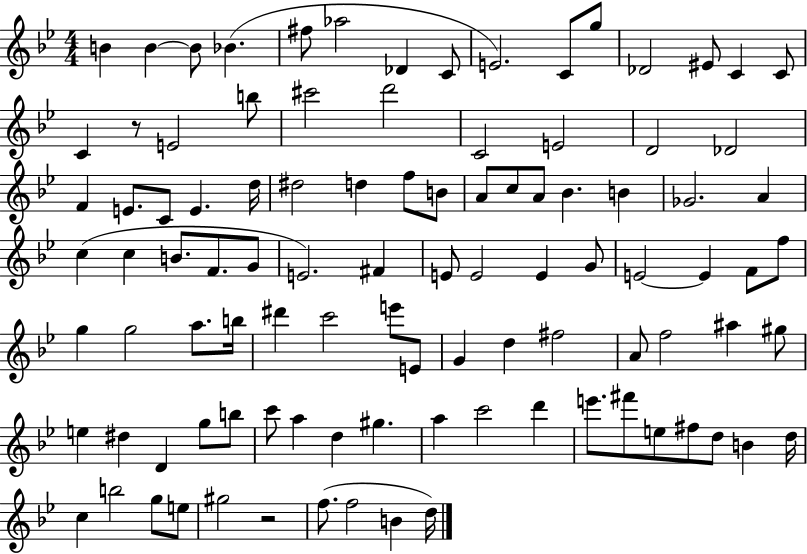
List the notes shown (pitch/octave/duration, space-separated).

B4/q B4/q B4/e Bb4/q. F#5/e Ab5/h Db4/q C4/e E4/h. C4/e G5/e Db4/h E#4/e C4/q C4/e C4/q R/e E4/h B5/e C#6/h D6/h C4/h E4/h D4/h Db4/h F4/q E4/e. C4/e E4/q. D5/s D#5/h D5/q F5/e B4/e A4/e C5/e A4/e Bb4/q. B4/q Gb4/h. A4/q C5/q C5/q B4/e. F4/e. G4/e E4/h. F#4/q E4/e E4/h E4/q G4/e E4/h E4/q F4/e F5/e G5/q G5/h A5/e. B5/s D#6/q C6/h E6/e E4/e G4/q D5/q F#5/h A4/e F5/h A#5/q G#5/e E5/q D#5/q D4/q G5/e B5/e C6/e A5/q D5/q G#5/q. A5/q C6/h D6/q E6/e. F#6/e E5/e F#5/e D5/e B4/q D5/s C5/q B5/h G5/e E5/e G#5/h R/h F5/e. F5/h B4/q D5/s